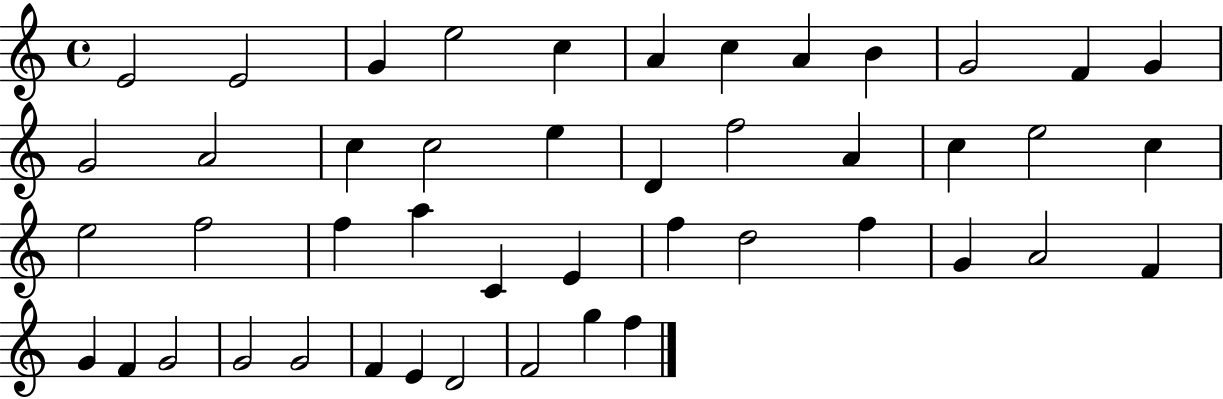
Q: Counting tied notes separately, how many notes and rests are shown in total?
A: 46